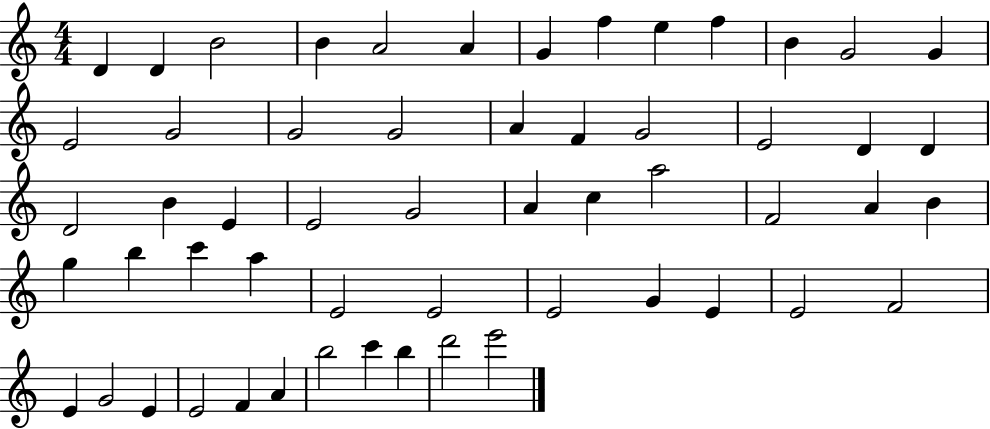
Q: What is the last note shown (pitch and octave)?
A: E6